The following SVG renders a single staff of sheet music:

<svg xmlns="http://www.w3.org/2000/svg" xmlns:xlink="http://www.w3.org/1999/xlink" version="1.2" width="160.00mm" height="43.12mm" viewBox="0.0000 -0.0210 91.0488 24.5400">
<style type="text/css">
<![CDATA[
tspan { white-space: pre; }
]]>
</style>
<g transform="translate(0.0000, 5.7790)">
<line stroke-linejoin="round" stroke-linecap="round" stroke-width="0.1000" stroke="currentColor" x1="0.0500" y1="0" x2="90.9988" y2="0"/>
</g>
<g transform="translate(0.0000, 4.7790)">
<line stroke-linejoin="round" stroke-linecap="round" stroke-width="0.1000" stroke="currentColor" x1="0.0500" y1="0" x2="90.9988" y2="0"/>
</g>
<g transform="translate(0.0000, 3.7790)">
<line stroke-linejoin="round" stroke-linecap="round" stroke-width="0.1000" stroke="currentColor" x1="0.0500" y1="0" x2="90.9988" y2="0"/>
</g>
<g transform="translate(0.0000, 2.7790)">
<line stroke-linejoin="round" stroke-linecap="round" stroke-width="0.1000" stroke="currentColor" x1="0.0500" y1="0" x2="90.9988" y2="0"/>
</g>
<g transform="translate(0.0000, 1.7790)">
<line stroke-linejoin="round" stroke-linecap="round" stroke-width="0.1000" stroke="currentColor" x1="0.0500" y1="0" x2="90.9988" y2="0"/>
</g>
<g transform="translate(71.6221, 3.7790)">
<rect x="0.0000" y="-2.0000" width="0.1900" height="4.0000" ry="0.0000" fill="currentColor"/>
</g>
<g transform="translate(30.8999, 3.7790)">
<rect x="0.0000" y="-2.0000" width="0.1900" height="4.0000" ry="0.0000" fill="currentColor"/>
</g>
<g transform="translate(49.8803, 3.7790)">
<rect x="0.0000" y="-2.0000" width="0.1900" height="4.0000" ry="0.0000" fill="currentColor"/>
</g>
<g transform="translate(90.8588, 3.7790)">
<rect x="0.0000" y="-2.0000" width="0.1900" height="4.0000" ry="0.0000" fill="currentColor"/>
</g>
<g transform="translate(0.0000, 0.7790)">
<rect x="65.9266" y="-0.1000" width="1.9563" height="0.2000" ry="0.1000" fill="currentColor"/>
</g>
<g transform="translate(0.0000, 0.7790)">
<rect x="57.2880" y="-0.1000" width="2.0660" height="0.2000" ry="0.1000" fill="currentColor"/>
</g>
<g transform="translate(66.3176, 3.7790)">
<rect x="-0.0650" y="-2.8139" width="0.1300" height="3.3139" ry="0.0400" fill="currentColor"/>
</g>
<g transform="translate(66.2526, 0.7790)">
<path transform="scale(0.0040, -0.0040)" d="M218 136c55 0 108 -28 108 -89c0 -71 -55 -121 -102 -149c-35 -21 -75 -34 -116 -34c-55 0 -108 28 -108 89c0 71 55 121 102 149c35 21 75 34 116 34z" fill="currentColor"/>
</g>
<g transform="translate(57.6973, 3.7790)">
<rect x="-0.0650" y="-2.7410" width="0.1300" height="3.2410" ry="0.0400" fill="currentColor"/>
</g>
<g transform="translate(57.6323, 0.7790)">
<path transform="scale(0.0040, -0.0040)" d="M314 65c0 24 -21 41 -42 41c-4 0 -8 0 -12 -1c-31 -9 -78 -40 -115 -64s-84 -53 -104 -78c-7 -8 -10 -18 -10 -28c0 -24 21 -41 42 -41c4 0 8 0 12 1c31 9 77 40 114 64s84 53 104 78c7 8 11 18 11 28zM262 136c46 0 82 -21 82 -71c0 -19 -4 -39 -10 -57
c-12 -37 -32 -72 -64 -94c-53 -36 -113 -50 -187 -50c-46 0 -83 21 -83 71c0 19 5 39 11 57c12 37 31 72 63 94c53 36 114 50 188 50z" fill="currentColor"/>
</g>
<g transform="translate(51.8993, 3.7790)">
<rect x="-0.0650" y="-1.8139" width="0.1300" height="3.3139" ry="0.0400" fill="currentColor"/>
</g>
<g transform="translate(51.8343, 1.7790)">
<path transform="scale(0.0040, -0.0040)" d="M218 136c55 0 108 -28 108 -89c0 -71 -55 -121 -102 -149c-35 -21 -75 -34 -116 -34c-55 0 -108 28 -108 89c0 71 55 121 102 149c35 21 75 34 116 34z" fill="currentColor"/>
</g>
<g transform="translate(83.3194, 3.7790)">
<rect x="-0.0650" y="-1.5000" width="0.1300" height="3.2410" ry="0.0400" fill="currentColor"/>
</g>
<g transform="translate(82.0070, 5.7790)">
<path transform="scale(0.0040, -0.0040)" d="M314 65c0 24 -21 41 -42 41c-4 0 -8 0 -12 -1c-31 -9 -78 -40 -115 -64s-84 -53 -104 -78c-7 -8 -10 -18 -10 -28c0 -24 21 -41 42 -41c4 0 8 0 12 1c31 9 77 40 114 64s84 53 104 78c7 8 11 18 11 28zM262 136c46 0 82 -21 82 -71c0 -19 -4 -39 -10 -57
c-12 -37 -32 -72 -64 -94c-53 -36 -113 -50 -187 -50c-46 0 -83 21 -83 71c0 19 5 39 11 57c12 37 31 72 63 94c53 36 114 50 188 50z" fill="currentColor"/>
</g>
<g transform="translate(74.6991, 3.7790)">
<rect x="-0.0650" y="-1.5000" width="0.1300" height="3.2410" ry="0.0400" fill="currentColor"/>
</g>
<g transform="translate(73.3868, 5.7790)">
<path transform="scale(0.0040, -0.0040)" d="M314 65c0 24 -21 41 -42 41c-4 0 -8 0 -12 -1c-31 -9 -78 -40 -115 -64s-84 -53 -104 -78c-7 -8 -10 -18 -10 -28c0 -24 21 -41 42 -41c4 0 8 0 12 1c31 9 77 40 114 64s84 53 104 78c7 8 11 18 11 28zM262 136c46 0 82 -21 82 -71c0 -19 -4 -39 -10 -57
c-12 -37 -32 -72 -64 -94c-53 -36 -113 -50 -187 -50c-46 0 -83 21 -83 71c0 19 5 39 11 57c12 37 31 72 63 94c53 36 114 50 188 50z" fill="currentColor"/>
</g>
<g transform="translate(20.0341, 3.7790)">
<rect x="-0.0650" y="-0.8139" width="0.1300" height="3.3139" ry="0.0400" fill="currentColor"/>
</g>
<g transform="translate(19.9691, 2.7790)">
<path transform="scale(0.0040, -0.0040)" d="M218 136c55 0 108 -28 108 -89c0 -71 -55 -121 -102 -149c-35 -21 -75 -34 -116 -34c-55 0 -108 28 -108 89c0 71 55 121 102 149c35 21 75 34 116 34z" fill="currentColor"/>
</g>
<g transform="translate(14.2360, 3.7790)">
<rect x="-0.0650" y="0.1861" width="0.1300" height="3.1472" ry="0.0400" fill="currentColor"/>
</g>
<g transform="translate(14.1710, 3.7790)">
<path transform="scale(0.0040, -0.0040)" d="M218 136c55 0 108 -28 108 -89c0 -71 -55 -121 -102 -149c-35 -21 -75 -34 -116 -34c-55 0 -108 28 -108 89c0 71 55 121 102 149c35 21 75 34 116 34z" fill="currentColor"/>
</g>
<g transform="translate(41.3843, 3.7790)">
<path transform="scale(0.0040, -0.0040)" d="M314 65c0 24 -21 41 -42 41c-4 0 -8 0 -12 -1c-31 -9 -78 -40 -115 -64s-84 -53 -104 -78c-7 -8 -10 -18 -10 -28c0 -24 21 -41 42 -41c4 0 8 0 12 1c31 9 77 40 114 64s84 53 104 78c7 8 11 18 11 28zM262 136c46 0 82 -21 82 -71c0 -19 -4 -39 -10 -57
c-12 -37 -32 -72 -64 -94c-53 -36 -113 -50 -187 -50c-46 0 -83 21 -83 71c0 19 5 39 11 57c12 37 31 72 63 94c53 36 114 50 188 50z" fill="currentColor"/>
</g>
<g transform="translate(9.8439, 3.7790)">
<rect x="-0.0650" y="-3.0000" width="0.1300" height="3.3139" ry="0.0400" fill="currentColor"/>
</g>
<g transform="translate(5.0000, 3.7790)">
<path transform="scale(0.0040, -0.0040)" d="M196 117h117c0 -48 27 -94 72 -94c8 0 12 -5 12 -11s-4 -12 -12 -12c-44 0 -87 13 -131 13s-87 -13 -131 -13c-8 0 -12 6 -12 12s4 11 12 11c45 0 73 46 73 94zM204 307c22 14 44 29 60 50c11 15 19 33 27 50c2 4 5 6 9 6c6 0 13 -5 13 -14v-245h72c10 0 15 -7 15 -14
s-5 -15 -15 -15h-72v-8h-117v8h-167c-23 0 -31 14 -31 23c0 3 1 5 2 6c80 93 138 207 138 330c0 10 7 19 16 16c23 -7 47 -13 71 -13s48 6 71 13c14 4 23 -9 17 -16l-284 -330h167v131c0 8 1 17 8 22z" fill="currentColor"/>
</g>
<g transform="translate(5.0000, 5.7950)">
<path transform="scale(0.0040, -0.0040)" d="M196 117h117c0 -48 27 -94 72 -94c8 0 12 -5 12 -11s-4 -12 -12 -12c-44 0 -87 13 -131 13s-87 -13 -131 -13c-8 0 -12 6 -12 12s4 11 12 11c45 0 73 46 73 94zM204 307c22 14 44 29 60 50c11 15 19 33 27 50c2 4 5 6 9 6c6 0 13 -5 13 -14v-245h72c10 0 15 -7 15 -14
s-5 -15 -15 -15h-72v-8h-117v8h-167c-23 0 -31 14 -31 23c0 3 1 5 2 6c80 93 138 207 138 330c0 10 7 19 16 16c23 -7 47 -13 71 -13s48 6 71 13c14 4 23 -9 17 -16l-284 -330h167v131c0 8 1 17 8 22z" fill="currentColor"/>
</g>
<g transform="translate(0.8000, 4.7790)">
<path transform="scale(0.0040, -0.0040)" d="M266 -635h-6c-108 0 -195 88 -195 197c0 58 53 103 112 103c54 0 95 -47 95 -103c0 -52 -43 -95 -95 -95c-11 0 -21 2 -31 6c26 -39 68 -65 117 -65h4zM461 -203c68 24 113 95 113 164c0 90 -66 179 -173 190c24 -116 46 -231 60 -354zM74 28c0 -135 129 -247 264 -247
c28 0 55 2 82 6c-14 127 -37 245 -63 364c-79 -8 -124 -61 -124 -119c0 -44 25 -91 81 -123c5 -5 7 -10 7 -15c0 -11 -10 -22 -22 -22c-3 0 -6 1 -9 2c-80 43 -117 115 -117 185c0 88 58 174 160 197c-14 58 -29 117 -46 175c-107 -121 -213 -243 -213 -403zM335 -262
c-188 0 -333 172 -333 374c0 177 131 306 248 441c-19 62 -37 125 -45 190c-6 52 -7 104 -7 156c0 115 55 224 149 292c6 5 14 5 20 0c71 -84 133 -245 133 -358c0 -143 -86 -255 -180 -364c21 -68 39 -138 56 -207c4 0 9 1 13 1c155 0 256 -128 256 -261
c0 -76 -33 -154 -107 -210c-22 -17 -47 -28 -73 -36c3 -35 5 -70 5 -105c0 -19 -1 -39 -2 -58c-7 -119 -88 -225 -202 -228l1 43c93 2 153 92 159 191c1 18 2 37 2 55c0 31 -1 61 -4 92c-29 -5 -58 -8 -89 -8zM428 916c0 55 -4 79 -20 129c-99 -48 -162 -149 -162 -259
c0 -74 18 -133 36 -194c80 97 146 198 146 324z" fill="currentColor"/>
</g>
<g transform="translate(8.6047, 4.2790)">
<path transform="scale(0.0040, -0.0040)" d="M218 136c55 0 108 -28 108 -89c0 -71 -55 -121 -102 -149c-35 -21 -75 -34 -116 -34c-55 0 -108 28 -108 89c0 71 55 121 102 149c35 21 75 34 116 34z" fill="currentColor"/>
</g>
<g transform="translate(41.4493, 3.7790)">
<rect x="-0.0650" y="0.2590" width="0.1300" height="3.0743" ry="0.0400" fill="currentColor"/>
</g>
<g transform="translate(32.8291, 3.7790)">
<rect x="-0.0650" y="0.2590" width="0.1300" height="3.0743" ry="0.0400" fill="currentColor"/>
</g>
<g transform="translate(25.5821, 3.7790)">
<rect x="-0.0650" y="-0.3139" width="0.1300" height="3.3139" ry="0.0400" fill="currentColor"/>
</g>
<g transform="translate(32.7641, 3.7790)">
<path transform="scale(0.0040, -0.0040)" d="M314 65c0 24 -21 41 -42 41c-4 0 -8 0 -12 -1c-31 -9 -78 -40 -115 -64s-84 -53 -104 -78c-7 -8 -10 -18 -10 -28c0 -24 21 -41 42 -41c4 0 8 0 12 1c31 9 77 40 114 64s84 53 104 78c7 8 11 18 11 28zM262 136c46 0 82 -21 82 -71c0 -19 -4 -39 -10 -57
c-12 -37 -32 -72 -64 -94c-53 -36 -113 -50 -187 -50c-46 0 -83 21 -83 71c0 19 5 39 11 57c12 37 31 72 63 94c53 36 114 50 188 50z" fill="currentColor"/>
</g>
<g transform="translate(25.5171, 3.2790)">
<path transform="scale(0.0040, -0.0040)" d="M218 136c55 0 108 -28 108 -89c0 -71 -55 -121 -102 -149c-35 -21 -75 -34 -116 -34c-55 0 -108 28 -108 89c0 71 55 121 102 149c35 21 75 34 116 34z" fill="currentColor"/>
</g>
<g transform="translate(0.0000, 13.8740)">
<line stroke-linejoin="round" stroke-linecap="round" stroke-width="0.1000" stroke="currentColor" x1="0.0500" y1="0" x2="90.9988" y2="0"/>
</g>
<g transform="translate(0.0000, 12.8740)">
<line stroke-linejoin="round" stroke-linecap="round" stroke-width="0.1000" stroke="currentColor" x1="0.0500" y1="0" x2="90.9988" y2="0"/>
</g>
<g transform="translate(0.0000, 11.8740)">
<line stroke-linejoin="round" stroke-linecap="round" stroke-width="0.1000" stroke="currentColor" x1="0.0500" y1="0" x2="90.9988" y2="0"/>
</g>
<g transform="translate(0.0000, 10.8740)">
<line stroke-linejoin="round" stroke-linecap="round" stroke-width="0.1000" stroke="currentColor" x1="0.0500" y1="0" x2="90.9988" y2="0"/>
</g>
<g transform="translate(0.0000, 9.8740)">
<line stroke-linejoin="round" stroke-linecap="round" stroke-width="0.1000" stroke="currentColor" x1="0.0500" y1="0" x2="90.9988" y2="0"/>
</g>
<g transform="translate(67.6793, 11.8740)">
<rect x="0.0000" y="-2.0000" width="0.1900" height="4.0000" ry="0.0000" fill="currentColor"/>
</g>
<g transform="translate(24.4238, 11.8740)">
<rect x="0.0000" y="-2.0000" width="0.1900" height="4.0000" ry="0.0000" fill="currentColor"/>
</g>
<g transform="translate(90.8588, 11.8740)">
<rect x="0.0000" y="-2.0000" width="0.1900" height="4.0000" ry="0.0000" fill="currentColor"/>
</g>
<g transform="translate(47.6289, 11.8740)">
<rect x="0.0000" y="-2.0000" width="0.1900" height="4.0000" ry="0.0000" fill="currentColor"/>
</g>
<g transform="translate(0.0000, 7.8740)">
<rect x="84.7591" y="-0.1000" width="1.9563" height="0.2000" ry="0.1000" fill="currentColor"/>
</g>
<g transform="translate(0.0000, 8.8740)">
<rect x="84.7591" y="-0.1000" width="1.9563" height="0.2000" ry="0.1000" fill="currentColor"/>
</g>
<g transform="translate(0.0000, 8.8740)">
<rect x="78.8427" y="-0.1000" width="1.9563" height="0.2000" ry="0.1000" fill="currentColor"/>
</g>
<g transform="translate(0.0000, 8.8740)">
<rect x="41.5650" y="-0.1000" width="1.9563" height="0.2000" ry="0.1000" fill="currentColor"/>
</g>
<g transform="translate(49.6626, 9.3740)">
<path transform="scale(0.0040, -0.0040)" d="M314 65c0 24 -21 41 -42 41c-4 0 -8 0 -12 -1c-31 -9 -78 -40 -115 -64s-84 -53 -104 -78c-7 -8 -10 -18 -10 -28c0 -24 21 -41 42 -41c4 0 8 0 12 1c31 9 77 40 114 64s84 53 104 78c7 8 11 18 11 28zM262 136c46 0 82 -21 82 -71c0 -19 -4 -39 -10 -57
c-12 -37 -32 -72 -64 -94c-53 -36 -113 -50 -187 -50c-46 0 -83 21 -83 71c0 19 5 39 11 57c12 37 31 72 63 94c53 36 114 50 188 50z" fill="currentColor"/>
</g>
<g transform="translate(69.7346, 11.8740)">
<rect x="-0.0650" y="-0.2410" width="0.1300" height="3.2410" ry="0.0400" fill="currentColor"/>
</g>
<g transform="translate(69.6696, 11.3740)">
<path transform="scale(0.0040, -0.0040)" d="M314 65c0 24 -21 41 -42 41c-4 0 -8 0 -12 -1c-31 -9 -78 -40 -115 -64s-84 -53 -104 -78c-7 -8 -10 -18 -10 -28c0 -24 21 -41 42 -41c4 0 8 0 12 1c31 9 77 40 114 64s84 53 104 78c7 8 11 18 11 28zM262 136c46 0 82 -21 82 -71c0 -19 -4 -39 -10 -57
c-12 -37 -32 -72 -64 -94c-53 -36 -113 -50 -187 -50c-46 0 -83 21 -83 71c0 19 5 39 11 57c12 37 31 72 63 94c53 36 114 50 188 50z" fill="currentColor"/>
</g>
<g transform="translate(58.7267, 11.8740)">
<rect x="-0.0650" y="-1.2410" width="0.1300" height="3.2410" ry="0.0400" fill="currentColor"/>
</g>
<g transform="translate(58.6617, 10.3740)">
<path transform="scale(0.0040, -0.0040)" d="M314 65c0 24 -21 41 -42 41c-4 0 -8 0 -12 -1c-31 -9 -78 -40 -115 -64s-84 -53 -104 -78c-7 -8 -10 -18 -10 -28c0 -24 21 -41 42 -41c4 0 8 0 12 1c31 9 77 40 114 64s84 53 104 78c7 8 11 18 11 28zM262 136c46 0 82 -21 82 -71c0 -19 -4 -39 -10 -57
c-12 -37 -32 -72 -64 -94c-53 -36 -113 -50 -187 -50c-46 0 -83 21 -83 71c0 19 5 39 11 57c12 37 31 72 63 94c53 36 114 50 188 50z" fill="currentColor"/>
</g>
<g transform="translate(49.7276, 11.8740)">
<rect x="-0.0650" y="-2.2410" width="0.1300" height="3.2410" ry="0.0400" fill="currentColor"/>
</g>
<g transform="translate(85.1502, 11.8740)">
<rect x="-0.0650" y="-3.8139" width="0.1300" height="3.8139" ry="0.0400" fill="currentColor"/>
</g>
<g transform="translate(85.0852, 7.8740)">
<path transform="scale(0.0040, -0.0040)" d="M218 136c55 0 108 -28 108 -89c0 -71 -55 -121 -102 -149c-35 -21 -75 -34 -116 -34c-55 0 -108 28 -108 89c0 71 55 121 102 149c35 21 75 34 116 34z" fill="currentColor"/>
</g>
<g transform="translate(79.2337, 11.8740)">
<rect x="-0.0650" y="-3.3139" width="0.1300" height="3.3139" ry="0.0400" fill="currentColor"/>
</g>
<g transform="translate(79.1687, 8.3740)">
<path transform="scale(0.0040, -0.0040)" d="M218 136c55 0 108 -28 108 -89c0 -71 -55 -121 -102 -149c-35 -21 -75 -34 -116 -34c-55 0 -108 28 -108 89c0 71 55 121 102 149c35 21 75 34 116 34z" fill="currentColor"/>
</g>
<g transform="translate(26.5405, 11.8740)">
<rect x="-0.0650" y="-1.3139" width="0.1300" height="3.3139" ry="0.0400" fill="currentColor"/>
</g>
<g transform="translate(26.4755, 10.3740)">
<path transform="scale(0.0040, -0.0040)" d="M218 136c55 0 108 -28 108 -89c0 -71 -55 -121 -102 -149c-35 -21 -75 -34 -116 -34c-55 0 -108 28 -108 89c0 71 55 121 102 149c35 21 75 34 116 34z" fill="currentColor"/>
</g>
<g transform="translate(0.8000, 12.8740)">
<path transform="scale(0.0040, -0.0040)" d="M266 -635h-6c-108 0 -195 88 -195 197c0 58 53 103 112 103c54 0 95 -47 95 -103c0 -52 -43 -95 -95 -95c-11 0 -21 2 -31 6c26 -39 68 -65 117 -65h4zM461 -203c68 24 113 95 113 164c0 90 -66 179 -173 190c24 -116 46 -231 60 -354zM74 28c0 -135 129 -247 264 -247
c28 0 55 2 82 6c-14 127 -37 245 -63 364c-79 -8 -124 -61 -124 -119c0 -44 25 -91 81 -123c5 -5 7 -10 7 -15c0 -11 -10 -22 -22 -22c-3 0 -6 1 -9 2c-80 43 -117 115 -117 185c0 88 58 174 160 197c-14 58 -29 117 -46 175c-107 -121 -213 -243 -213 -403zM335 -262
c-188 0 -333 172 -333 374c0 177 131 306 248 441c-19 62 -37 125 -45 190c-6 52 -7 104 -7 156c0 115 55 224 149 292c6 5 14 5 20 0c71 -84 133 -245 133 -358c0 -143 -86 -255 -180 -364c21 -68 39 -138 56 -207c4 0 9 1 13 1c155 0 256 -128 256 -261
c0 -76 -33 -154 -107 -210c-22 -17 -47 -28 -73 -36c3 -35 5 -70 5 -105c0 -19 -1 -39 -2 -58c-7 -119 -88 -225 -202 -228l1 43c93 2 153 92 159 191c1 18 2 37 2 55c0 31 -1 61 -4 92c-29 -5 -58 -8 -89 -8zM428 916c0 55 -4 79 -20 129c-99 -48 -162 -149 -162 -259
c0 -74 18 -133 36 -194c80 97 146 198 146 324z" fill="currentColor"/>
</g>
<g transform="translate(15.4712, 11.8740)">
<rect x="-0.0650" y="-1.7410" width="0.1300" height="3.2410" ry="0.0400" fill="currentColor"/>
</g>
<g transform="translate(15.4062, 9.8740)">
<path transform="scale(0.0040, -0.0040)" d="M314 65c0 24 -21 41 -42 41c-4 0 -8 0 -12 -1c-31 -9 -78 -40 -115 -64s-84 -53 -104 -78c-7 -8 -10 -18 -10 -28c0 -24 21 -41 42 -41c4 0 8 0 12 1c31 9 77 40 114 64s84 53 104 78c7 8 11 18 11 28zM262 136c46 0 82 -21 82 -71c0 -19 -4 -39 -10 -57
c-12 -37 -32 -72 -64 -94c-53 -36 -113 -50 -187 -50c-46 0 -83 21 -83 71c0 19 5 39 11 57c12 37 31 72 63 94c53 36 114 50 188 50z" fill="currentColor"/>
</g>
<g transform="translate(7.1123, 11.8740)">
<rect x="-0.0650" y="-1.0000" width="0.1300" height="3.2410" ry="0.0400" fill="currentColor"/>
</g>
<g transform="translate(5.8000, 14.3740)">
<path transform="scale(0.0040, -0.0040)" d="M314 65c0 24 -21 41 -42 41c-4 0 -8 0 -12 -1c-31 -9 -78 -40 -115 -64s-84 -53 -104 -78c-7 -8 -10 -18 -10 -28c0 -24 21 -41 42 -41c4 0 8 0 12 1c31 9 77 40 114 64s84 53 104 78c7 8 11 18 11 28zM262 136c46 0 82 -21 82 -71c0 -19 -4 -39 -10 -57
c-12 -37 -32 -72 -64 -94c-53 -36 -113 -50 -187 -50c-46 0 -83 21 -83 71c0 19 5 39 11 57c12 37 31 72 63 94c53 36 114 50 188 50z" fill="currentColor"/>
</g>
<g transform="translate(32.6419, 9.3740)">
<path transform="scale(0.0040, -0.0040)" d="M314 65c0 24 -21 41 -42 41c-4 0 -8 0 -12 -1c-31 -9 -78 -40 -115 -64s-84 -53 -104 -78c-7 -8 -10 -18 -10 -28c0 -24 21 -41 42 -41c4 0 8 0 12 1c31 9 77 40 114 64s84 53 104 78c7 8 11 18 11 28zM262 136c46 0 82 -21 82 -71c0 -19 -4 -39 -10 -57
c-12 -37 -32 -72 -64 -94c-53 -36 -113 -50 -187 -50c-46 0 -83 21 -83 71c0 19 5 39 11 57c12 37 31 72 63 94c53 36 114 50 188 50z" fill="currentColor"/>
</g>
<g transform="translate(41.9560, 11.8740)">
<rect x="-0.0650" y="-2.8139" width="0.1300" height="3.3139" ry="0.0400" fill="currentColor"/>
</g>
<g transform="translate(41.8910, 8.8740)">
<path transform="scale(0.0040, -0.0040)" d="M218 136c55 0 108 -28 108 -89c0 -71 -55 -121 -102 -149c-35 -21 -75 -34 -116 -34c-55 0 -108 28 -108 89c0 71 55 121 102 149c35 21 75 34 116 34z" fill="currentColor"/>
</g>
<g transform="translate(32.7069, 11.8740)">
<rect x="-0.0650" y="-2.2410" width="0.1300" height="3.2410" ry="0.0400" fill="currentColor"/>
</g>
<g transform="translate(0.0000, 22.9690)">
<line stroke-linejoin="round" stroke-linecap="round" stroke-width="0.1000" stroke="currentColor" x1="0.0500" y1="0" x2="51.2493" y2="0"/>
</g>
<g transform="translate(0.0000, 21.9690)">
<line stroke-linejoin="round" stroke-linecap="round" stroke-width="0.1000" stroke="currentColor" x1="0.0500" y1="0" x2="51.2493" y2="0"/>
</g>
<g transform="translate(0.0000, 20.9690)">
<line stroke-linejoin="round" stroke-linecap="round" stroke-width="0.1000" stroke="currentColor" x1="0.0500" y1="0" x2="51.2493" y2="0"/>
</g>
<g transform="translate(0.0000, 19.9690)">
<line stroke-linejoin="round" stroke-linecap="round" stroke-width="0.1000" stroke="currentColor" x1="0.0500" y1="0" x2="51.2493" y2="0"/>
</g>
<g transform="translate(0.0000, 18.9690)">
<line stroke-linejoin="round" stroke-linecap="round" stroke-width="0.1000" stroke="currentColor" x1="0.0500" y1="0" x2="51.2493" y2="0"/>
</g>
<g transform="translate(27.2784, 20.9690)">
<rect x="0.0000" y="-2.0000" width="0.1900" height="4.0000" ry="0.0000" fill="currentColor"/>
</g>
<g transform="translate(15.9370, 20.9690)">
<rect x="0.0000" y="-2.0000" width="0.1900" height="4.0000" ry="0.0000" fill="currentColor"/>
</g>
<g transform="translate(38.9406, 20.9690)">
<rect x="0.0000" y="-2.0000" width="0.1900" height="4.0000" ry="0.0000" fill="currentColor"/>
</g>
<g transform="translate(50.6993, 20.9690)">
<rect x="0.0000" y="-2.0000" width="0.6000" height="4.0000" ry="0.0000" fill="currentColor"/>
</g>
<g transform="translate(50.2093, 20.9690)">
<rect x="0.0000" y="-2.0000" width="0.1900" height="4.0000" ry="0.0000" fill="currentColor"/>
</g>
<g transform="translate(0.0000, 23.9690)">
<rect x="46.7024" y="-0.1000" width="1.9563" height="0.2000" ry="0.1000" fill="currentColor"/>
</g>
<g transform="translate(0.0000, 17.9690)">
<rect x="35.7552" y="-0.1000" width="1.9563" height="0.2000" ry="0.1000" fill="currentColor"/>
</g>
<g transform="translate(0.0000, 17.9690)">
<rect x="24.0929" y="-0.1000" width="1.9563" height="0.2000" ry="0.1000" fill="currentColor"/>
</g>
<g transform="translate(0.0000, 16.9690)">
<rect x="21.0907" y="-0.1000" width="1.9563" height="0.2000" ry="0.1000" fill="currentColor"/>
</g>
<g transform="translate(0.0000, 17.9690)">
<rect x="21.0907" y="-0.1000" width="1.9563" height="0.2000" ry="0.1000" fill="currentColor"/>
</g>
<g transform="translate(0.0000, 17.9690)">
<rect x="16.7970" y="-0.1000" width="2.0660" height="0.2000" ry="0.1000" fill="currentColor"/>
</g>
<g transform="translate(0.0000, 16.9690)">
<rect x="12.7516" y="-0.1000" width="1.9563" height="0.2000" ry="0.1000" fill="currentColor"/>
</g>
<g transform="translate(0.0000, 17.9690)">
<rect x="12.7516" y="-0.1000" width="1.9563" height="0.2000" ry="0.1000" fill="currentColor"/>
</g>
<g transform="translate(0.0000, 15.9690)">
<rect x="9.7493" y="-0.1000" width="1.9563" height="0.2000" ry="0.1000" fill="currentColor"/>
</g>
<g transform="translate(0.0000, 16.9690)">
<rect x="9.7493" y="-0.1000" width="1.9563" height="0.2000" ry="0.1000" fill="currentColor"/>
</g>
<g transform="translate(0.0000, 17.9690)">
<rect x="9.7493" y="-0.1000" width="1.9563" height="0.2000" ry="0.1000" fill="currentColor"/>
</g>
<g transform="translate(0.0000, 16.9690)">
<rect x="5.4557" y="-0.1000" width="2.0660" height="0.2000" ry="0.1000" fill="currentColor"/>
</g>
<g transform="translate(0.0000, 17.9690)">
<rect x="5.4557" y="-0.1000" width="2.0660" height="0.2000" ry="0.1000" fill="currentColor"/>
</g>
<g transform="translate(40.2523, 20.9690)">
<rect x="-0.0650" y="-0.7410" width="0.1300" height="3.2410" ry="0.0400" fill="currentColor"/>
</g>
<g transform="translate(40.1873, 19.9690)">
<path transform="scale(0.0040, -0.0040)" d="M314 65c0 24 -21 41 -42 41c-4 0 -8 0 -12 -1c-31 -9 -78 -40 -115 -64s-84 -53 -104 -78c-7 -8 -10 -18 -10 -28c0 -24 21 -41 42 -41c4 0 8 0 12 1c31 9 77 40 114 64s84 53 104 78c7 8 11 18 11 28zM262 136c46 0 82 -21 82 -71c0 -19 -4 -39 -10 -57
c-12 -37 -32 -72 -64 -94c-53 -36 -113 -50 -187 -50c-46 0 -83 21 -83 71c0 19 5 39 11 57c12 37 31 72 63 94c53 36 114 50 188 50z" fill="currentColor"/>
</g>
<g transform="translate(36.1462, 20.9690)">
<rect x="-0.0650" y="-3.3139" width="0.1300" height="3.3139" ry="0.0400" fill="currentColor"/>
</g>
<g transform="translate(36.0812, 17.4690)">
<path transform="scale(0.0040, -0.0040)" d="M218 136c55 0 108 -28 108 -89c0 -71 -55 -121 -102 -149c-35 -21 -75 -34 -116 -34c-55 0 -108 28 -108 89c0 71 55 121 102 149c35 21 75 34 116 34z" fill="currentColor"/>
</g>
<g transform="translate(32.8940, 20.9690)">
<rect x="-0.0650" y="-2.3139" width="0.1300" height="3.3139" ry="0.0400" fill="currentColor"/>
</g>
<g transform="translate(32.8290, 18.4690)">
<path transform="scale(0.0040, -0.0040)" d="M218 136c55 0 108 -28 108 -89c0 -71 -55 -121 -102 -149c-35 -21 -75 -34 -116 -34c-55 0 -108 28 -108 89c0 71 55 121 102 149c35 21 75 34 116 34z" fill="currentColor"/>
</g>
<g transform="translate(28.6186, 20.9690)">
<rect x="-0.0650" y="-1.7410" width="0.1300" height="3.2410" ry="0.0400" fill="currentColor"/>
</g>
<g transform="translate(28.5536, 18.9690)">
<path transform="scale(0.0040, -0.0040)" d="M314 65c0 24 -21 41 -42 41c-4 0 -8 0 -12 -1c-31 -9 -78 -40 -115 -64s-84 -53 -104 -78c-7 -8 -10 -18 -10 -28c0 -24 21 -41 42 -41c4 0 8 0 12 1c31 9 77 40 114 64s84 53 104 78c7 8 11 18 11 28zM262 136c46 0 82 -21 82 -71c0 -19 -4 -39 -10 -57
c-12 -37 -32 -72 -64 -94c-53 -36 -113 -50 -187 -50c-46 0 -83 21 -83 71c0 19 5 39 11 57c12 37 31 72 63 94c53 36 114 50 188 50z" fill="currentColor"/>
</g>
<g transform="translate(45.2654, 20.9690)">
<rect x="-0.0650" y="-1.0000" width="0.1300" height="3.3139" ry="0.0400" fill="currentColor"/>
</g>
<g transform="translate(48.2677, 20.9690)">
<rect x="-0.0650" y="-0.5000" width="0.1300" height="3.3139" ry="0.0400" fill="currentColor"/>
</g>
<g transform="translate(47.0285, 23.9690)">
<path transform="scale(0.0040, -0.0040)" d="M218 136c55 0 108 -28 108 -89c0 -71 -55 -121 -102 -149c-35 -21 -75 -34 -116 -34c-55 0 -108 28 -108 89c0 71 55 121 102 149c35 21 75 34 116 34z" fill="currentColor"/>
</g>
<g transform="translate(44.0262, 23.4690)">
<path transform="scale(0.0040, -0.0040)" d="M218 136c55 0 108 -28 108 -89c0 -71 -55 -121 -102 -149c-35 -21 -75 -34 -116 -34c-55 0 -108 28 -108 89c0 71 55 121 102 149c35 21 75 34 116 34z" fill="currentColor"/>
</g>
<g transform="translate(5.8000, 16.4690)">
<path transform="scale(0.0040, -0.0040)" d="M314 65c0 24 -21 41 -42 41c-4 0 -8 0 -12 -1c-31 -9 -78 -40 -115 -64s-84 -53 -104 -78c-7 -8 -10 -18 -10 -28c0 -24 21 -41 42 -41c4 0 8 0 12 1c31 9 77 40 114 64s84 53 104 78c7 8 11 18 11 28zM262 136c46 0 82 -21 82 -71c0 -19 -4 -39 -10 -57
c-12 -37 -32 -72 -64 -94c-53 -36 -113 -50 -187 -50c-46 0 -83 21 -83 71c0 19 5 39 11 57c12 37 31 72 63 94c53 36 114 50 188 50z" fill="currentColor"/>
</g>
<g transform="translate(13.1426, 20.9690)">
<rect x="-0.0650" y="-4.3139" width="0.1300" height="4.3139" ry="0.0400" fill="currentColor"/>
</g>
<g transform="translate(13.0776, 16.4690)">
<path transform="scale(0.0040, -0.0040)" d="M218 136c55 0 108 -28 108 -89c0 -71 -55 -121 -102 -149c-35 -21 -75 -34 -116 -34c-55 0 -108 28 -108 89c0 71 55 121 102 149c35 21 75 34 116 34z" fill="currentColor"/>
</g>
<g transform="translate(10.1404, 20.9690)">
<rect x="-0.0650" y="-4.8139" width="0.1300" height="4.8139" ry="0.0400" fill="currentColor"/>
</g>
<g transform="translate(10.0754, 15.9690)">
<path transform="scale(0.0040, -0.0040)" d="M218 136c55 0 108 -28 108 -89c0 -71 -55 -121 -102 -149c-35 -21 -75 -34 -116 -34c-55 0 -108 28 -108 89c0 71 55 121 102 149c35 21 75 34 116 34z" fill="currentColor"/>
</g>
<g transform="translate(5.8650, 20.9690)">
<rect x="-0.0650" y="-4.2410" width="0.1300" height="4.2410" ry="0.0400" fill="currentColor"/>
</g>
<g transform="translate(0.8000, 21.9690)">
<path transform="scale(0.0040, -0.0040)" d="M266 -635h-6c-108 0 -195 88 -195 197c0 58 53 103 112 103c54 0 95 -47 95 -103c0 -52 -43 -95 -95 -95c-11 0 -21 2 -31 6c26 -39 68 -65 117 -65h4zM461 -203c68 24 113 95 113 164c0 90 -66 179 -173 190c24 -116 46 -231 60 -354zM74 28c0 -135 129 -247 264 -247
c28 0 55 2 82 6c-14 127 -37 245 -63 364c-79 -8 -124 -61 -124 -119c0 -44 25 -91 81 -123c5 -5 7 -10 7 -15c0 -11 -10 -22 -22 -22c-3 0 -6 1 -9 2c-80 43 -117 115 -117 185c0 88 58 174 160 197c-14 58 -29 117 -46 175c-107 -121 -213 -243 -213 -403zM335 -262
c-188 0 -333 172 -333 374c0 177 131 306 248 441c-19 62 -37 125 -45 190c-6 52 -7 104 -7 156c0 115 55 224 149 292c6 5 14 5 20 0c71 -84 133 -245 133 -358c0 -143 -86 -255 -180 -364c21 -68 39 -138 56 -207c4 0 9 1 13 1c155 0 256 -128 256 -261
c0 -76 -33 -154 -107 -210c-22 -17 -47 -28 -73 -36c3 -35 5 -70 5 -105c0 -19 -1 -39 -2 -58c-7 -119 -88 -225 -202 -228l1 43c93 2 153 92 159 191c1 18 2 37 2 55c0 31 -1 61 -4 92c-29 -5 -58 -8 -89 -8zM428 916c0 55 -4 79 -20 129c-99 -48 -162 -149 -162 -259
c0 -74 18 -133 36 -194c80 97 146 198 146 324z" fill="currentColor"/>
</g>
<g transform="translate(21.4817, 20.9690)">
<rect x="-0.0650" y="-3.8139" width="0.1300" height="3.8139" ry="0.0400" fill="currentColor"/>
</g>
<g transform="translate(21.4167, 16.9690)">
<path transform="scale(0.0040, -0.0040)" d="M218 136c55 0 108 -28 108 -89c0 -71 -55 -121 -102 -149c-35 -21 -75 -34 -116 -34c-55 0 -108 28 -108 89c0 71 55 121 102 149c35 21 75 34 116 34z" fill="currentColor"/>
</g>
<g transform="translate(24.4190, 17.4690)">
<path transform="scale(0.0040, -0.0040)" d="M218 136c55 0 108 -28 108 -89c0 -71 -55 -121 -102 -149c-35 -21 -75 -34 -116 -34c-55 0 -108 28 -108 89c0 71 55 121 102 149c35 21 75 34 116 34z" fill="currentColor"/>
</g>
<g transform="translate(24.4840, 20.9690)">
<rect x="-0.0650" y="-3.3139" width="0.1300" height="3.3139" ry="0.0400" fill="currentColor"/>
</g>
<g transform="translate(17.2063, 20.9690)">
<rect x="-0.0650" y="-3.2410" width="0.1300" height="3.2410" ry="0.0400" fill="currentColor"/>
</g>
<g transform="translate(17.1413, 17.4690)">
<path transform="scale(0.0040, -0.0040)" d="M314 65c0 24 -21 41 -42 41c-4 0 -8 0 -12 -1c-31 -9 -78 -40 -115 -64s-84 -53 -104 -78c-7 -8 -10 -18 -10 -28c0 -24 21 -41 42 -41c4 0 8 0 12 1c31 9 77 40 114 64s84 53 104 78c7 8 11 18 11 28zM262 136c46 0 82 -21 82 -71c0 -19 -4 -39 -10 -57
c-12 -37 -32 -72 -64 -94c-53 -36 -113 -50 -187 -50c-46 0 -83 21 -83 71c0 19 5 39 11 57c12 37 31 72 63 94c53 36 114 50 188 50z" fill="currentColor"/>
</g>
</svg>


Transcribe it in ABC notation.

X:1
T:
M:4/4
L:1/8
K:C
A2 B2 d2 c2 | B4 B4 | f2 a4 a2 | E4 E4 |
D4 f4 | e2 g4 a2 | g4 e4 | c4 b2 c'2 |
d'4 e'2 d'2 | b4 c'2 b2 | f4 g2 b2 | d4 D2 C2 |]